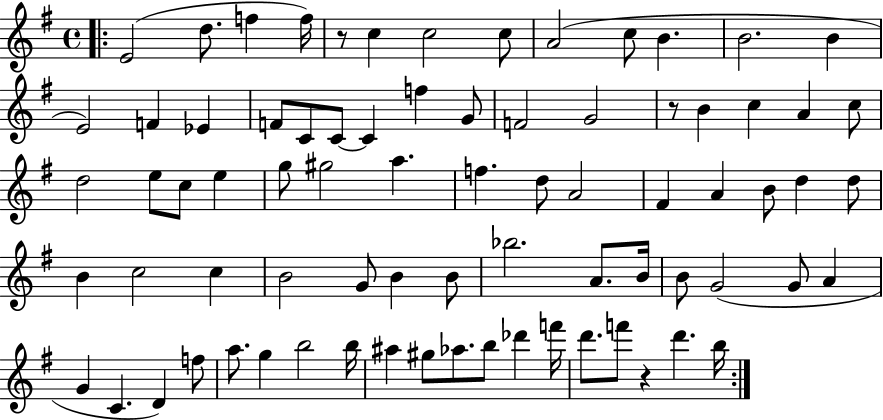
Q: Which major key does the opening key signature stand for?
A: G major